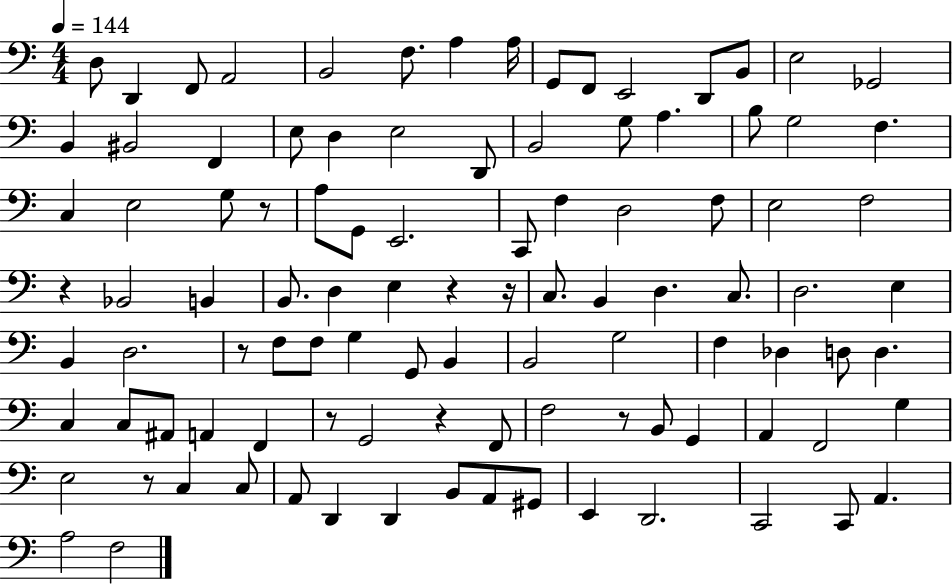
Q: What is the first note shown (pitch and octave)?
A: D3